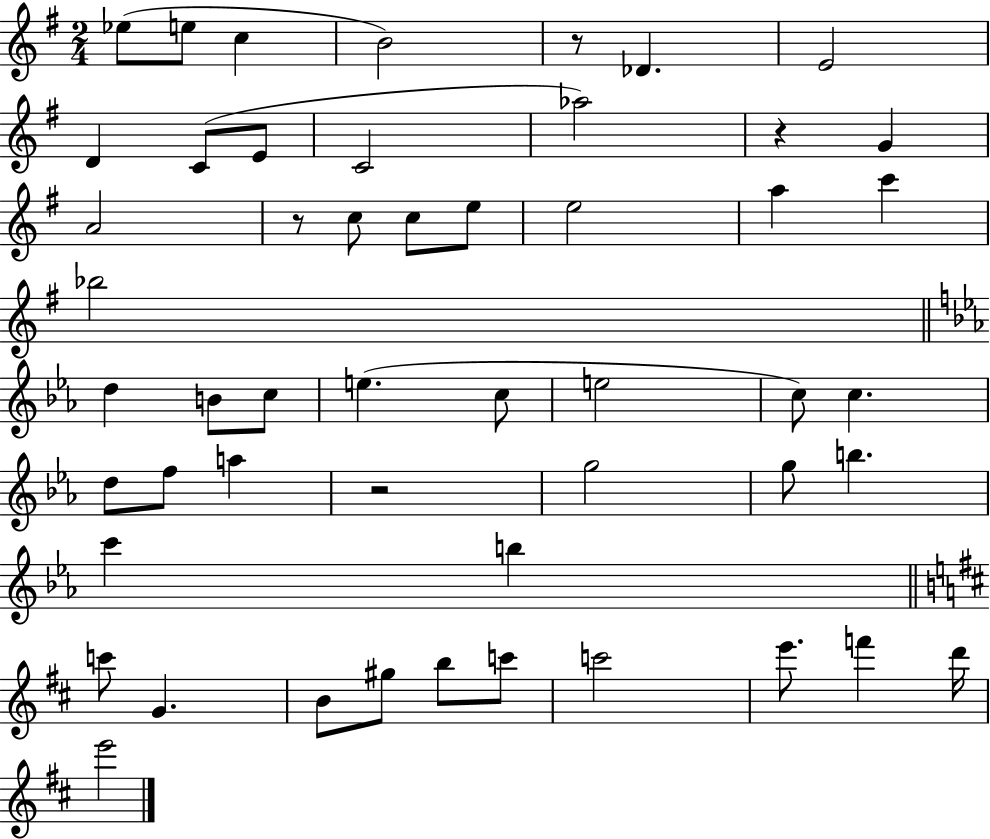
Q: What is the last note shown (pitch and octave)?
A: E6